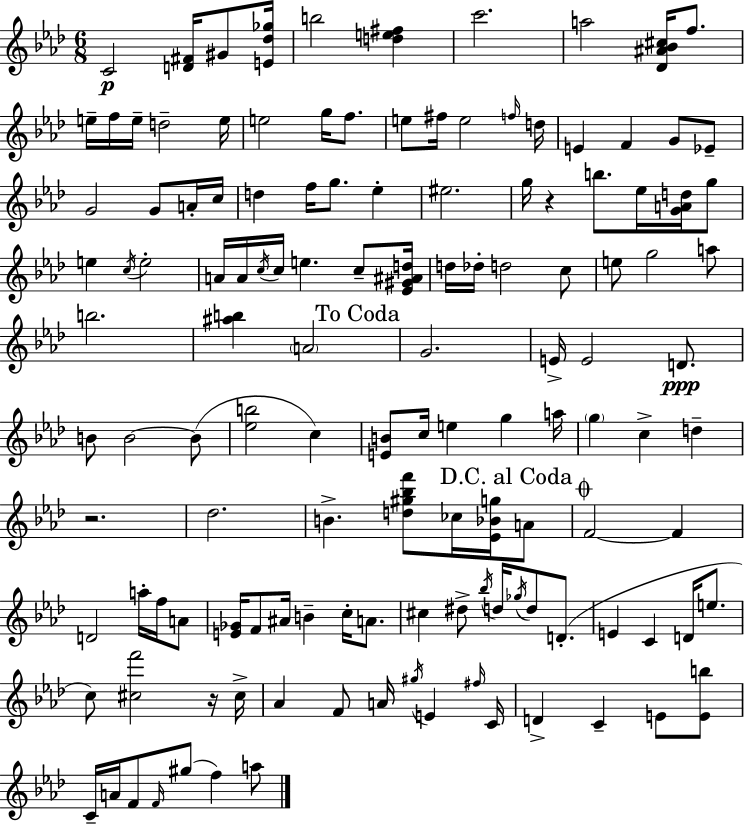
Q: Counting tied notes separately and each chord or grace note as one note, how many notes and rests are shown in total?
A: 131